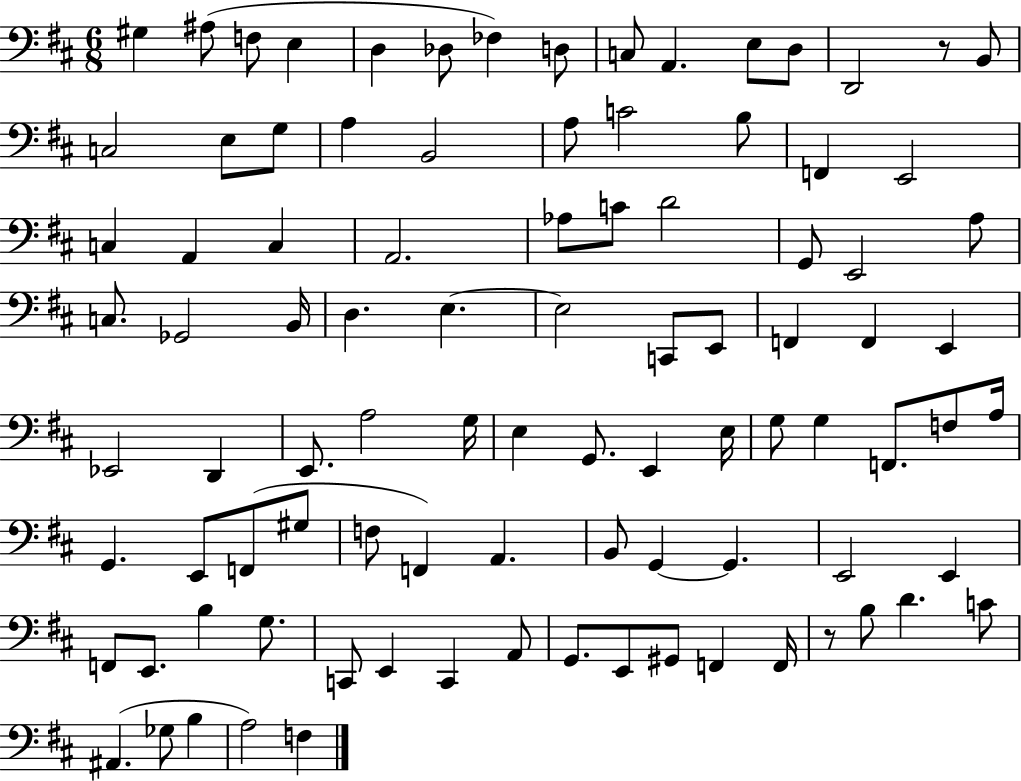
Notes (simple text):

G#3/q A#3/e F3/e E3/q D3/q Db3/e Fb3/q D3/e C3/e A2/q. E3/e D3/e D2/h R/e B2/e C3/h E3/e G3/e A3/q B2/h A3/e C4/h B3/e F2/q E2/h C3/q A2/q C3/q A2/h. Ab3/e C4/e D4/h G2/e E2/h A3/e C3/e. Gb2/h B2/s D3/q. E3/q. E3/h C2/e E2/e F2/q F2/q E2/q Eb2/h D2/q E2/e. A3/h G3/s E3/q G2/e. E2/q E3/s G3/e G3/q F2/e. F3/e A3/s G2/q. E2/e F2/e G#3/e F3/e F2/q A2/q. B2/e G2/q G2/q. E2/h E2/q F2/e E2/e. B3/q G3/e. C2/e E2/q C2/q A2/e G2/e. E2/e G#2/e F2/q F2/s R/e B3/e D4/q. C4/e A#2/q. Gb3/e B3/q A3/h F3/q